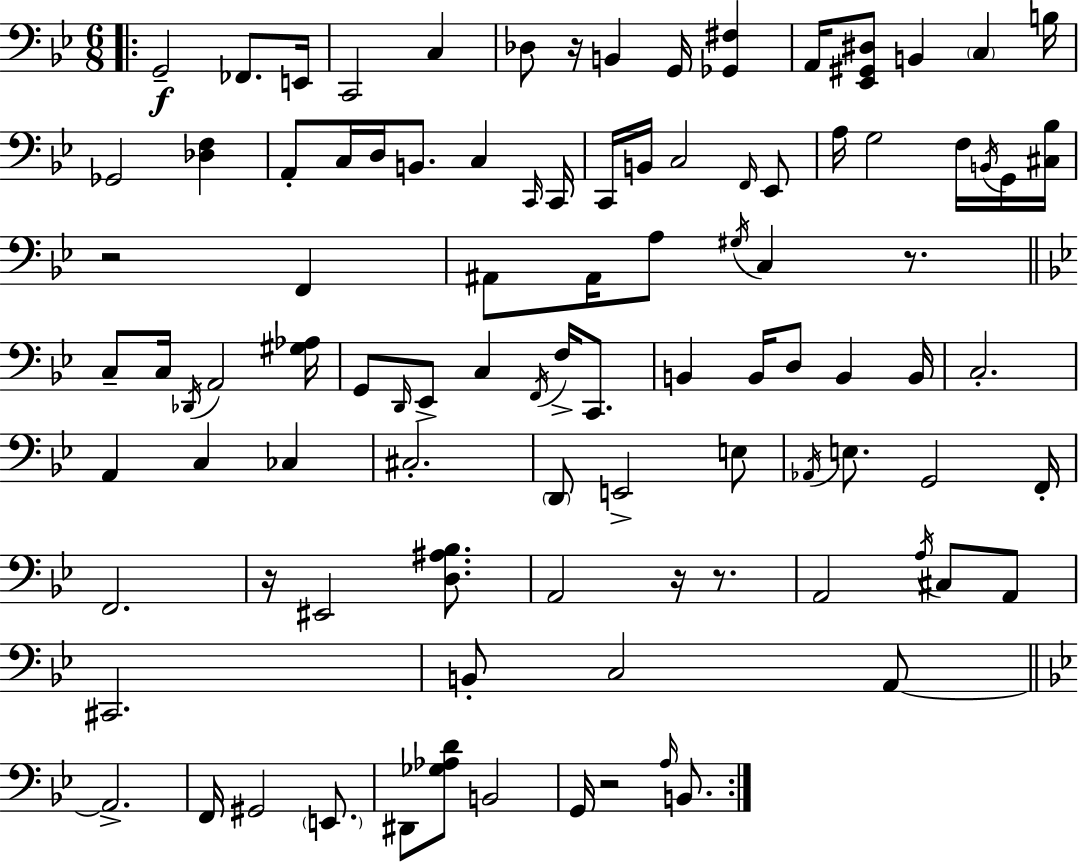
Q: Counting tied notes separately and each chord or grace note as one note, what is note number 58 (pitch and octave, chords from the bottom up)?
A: C3